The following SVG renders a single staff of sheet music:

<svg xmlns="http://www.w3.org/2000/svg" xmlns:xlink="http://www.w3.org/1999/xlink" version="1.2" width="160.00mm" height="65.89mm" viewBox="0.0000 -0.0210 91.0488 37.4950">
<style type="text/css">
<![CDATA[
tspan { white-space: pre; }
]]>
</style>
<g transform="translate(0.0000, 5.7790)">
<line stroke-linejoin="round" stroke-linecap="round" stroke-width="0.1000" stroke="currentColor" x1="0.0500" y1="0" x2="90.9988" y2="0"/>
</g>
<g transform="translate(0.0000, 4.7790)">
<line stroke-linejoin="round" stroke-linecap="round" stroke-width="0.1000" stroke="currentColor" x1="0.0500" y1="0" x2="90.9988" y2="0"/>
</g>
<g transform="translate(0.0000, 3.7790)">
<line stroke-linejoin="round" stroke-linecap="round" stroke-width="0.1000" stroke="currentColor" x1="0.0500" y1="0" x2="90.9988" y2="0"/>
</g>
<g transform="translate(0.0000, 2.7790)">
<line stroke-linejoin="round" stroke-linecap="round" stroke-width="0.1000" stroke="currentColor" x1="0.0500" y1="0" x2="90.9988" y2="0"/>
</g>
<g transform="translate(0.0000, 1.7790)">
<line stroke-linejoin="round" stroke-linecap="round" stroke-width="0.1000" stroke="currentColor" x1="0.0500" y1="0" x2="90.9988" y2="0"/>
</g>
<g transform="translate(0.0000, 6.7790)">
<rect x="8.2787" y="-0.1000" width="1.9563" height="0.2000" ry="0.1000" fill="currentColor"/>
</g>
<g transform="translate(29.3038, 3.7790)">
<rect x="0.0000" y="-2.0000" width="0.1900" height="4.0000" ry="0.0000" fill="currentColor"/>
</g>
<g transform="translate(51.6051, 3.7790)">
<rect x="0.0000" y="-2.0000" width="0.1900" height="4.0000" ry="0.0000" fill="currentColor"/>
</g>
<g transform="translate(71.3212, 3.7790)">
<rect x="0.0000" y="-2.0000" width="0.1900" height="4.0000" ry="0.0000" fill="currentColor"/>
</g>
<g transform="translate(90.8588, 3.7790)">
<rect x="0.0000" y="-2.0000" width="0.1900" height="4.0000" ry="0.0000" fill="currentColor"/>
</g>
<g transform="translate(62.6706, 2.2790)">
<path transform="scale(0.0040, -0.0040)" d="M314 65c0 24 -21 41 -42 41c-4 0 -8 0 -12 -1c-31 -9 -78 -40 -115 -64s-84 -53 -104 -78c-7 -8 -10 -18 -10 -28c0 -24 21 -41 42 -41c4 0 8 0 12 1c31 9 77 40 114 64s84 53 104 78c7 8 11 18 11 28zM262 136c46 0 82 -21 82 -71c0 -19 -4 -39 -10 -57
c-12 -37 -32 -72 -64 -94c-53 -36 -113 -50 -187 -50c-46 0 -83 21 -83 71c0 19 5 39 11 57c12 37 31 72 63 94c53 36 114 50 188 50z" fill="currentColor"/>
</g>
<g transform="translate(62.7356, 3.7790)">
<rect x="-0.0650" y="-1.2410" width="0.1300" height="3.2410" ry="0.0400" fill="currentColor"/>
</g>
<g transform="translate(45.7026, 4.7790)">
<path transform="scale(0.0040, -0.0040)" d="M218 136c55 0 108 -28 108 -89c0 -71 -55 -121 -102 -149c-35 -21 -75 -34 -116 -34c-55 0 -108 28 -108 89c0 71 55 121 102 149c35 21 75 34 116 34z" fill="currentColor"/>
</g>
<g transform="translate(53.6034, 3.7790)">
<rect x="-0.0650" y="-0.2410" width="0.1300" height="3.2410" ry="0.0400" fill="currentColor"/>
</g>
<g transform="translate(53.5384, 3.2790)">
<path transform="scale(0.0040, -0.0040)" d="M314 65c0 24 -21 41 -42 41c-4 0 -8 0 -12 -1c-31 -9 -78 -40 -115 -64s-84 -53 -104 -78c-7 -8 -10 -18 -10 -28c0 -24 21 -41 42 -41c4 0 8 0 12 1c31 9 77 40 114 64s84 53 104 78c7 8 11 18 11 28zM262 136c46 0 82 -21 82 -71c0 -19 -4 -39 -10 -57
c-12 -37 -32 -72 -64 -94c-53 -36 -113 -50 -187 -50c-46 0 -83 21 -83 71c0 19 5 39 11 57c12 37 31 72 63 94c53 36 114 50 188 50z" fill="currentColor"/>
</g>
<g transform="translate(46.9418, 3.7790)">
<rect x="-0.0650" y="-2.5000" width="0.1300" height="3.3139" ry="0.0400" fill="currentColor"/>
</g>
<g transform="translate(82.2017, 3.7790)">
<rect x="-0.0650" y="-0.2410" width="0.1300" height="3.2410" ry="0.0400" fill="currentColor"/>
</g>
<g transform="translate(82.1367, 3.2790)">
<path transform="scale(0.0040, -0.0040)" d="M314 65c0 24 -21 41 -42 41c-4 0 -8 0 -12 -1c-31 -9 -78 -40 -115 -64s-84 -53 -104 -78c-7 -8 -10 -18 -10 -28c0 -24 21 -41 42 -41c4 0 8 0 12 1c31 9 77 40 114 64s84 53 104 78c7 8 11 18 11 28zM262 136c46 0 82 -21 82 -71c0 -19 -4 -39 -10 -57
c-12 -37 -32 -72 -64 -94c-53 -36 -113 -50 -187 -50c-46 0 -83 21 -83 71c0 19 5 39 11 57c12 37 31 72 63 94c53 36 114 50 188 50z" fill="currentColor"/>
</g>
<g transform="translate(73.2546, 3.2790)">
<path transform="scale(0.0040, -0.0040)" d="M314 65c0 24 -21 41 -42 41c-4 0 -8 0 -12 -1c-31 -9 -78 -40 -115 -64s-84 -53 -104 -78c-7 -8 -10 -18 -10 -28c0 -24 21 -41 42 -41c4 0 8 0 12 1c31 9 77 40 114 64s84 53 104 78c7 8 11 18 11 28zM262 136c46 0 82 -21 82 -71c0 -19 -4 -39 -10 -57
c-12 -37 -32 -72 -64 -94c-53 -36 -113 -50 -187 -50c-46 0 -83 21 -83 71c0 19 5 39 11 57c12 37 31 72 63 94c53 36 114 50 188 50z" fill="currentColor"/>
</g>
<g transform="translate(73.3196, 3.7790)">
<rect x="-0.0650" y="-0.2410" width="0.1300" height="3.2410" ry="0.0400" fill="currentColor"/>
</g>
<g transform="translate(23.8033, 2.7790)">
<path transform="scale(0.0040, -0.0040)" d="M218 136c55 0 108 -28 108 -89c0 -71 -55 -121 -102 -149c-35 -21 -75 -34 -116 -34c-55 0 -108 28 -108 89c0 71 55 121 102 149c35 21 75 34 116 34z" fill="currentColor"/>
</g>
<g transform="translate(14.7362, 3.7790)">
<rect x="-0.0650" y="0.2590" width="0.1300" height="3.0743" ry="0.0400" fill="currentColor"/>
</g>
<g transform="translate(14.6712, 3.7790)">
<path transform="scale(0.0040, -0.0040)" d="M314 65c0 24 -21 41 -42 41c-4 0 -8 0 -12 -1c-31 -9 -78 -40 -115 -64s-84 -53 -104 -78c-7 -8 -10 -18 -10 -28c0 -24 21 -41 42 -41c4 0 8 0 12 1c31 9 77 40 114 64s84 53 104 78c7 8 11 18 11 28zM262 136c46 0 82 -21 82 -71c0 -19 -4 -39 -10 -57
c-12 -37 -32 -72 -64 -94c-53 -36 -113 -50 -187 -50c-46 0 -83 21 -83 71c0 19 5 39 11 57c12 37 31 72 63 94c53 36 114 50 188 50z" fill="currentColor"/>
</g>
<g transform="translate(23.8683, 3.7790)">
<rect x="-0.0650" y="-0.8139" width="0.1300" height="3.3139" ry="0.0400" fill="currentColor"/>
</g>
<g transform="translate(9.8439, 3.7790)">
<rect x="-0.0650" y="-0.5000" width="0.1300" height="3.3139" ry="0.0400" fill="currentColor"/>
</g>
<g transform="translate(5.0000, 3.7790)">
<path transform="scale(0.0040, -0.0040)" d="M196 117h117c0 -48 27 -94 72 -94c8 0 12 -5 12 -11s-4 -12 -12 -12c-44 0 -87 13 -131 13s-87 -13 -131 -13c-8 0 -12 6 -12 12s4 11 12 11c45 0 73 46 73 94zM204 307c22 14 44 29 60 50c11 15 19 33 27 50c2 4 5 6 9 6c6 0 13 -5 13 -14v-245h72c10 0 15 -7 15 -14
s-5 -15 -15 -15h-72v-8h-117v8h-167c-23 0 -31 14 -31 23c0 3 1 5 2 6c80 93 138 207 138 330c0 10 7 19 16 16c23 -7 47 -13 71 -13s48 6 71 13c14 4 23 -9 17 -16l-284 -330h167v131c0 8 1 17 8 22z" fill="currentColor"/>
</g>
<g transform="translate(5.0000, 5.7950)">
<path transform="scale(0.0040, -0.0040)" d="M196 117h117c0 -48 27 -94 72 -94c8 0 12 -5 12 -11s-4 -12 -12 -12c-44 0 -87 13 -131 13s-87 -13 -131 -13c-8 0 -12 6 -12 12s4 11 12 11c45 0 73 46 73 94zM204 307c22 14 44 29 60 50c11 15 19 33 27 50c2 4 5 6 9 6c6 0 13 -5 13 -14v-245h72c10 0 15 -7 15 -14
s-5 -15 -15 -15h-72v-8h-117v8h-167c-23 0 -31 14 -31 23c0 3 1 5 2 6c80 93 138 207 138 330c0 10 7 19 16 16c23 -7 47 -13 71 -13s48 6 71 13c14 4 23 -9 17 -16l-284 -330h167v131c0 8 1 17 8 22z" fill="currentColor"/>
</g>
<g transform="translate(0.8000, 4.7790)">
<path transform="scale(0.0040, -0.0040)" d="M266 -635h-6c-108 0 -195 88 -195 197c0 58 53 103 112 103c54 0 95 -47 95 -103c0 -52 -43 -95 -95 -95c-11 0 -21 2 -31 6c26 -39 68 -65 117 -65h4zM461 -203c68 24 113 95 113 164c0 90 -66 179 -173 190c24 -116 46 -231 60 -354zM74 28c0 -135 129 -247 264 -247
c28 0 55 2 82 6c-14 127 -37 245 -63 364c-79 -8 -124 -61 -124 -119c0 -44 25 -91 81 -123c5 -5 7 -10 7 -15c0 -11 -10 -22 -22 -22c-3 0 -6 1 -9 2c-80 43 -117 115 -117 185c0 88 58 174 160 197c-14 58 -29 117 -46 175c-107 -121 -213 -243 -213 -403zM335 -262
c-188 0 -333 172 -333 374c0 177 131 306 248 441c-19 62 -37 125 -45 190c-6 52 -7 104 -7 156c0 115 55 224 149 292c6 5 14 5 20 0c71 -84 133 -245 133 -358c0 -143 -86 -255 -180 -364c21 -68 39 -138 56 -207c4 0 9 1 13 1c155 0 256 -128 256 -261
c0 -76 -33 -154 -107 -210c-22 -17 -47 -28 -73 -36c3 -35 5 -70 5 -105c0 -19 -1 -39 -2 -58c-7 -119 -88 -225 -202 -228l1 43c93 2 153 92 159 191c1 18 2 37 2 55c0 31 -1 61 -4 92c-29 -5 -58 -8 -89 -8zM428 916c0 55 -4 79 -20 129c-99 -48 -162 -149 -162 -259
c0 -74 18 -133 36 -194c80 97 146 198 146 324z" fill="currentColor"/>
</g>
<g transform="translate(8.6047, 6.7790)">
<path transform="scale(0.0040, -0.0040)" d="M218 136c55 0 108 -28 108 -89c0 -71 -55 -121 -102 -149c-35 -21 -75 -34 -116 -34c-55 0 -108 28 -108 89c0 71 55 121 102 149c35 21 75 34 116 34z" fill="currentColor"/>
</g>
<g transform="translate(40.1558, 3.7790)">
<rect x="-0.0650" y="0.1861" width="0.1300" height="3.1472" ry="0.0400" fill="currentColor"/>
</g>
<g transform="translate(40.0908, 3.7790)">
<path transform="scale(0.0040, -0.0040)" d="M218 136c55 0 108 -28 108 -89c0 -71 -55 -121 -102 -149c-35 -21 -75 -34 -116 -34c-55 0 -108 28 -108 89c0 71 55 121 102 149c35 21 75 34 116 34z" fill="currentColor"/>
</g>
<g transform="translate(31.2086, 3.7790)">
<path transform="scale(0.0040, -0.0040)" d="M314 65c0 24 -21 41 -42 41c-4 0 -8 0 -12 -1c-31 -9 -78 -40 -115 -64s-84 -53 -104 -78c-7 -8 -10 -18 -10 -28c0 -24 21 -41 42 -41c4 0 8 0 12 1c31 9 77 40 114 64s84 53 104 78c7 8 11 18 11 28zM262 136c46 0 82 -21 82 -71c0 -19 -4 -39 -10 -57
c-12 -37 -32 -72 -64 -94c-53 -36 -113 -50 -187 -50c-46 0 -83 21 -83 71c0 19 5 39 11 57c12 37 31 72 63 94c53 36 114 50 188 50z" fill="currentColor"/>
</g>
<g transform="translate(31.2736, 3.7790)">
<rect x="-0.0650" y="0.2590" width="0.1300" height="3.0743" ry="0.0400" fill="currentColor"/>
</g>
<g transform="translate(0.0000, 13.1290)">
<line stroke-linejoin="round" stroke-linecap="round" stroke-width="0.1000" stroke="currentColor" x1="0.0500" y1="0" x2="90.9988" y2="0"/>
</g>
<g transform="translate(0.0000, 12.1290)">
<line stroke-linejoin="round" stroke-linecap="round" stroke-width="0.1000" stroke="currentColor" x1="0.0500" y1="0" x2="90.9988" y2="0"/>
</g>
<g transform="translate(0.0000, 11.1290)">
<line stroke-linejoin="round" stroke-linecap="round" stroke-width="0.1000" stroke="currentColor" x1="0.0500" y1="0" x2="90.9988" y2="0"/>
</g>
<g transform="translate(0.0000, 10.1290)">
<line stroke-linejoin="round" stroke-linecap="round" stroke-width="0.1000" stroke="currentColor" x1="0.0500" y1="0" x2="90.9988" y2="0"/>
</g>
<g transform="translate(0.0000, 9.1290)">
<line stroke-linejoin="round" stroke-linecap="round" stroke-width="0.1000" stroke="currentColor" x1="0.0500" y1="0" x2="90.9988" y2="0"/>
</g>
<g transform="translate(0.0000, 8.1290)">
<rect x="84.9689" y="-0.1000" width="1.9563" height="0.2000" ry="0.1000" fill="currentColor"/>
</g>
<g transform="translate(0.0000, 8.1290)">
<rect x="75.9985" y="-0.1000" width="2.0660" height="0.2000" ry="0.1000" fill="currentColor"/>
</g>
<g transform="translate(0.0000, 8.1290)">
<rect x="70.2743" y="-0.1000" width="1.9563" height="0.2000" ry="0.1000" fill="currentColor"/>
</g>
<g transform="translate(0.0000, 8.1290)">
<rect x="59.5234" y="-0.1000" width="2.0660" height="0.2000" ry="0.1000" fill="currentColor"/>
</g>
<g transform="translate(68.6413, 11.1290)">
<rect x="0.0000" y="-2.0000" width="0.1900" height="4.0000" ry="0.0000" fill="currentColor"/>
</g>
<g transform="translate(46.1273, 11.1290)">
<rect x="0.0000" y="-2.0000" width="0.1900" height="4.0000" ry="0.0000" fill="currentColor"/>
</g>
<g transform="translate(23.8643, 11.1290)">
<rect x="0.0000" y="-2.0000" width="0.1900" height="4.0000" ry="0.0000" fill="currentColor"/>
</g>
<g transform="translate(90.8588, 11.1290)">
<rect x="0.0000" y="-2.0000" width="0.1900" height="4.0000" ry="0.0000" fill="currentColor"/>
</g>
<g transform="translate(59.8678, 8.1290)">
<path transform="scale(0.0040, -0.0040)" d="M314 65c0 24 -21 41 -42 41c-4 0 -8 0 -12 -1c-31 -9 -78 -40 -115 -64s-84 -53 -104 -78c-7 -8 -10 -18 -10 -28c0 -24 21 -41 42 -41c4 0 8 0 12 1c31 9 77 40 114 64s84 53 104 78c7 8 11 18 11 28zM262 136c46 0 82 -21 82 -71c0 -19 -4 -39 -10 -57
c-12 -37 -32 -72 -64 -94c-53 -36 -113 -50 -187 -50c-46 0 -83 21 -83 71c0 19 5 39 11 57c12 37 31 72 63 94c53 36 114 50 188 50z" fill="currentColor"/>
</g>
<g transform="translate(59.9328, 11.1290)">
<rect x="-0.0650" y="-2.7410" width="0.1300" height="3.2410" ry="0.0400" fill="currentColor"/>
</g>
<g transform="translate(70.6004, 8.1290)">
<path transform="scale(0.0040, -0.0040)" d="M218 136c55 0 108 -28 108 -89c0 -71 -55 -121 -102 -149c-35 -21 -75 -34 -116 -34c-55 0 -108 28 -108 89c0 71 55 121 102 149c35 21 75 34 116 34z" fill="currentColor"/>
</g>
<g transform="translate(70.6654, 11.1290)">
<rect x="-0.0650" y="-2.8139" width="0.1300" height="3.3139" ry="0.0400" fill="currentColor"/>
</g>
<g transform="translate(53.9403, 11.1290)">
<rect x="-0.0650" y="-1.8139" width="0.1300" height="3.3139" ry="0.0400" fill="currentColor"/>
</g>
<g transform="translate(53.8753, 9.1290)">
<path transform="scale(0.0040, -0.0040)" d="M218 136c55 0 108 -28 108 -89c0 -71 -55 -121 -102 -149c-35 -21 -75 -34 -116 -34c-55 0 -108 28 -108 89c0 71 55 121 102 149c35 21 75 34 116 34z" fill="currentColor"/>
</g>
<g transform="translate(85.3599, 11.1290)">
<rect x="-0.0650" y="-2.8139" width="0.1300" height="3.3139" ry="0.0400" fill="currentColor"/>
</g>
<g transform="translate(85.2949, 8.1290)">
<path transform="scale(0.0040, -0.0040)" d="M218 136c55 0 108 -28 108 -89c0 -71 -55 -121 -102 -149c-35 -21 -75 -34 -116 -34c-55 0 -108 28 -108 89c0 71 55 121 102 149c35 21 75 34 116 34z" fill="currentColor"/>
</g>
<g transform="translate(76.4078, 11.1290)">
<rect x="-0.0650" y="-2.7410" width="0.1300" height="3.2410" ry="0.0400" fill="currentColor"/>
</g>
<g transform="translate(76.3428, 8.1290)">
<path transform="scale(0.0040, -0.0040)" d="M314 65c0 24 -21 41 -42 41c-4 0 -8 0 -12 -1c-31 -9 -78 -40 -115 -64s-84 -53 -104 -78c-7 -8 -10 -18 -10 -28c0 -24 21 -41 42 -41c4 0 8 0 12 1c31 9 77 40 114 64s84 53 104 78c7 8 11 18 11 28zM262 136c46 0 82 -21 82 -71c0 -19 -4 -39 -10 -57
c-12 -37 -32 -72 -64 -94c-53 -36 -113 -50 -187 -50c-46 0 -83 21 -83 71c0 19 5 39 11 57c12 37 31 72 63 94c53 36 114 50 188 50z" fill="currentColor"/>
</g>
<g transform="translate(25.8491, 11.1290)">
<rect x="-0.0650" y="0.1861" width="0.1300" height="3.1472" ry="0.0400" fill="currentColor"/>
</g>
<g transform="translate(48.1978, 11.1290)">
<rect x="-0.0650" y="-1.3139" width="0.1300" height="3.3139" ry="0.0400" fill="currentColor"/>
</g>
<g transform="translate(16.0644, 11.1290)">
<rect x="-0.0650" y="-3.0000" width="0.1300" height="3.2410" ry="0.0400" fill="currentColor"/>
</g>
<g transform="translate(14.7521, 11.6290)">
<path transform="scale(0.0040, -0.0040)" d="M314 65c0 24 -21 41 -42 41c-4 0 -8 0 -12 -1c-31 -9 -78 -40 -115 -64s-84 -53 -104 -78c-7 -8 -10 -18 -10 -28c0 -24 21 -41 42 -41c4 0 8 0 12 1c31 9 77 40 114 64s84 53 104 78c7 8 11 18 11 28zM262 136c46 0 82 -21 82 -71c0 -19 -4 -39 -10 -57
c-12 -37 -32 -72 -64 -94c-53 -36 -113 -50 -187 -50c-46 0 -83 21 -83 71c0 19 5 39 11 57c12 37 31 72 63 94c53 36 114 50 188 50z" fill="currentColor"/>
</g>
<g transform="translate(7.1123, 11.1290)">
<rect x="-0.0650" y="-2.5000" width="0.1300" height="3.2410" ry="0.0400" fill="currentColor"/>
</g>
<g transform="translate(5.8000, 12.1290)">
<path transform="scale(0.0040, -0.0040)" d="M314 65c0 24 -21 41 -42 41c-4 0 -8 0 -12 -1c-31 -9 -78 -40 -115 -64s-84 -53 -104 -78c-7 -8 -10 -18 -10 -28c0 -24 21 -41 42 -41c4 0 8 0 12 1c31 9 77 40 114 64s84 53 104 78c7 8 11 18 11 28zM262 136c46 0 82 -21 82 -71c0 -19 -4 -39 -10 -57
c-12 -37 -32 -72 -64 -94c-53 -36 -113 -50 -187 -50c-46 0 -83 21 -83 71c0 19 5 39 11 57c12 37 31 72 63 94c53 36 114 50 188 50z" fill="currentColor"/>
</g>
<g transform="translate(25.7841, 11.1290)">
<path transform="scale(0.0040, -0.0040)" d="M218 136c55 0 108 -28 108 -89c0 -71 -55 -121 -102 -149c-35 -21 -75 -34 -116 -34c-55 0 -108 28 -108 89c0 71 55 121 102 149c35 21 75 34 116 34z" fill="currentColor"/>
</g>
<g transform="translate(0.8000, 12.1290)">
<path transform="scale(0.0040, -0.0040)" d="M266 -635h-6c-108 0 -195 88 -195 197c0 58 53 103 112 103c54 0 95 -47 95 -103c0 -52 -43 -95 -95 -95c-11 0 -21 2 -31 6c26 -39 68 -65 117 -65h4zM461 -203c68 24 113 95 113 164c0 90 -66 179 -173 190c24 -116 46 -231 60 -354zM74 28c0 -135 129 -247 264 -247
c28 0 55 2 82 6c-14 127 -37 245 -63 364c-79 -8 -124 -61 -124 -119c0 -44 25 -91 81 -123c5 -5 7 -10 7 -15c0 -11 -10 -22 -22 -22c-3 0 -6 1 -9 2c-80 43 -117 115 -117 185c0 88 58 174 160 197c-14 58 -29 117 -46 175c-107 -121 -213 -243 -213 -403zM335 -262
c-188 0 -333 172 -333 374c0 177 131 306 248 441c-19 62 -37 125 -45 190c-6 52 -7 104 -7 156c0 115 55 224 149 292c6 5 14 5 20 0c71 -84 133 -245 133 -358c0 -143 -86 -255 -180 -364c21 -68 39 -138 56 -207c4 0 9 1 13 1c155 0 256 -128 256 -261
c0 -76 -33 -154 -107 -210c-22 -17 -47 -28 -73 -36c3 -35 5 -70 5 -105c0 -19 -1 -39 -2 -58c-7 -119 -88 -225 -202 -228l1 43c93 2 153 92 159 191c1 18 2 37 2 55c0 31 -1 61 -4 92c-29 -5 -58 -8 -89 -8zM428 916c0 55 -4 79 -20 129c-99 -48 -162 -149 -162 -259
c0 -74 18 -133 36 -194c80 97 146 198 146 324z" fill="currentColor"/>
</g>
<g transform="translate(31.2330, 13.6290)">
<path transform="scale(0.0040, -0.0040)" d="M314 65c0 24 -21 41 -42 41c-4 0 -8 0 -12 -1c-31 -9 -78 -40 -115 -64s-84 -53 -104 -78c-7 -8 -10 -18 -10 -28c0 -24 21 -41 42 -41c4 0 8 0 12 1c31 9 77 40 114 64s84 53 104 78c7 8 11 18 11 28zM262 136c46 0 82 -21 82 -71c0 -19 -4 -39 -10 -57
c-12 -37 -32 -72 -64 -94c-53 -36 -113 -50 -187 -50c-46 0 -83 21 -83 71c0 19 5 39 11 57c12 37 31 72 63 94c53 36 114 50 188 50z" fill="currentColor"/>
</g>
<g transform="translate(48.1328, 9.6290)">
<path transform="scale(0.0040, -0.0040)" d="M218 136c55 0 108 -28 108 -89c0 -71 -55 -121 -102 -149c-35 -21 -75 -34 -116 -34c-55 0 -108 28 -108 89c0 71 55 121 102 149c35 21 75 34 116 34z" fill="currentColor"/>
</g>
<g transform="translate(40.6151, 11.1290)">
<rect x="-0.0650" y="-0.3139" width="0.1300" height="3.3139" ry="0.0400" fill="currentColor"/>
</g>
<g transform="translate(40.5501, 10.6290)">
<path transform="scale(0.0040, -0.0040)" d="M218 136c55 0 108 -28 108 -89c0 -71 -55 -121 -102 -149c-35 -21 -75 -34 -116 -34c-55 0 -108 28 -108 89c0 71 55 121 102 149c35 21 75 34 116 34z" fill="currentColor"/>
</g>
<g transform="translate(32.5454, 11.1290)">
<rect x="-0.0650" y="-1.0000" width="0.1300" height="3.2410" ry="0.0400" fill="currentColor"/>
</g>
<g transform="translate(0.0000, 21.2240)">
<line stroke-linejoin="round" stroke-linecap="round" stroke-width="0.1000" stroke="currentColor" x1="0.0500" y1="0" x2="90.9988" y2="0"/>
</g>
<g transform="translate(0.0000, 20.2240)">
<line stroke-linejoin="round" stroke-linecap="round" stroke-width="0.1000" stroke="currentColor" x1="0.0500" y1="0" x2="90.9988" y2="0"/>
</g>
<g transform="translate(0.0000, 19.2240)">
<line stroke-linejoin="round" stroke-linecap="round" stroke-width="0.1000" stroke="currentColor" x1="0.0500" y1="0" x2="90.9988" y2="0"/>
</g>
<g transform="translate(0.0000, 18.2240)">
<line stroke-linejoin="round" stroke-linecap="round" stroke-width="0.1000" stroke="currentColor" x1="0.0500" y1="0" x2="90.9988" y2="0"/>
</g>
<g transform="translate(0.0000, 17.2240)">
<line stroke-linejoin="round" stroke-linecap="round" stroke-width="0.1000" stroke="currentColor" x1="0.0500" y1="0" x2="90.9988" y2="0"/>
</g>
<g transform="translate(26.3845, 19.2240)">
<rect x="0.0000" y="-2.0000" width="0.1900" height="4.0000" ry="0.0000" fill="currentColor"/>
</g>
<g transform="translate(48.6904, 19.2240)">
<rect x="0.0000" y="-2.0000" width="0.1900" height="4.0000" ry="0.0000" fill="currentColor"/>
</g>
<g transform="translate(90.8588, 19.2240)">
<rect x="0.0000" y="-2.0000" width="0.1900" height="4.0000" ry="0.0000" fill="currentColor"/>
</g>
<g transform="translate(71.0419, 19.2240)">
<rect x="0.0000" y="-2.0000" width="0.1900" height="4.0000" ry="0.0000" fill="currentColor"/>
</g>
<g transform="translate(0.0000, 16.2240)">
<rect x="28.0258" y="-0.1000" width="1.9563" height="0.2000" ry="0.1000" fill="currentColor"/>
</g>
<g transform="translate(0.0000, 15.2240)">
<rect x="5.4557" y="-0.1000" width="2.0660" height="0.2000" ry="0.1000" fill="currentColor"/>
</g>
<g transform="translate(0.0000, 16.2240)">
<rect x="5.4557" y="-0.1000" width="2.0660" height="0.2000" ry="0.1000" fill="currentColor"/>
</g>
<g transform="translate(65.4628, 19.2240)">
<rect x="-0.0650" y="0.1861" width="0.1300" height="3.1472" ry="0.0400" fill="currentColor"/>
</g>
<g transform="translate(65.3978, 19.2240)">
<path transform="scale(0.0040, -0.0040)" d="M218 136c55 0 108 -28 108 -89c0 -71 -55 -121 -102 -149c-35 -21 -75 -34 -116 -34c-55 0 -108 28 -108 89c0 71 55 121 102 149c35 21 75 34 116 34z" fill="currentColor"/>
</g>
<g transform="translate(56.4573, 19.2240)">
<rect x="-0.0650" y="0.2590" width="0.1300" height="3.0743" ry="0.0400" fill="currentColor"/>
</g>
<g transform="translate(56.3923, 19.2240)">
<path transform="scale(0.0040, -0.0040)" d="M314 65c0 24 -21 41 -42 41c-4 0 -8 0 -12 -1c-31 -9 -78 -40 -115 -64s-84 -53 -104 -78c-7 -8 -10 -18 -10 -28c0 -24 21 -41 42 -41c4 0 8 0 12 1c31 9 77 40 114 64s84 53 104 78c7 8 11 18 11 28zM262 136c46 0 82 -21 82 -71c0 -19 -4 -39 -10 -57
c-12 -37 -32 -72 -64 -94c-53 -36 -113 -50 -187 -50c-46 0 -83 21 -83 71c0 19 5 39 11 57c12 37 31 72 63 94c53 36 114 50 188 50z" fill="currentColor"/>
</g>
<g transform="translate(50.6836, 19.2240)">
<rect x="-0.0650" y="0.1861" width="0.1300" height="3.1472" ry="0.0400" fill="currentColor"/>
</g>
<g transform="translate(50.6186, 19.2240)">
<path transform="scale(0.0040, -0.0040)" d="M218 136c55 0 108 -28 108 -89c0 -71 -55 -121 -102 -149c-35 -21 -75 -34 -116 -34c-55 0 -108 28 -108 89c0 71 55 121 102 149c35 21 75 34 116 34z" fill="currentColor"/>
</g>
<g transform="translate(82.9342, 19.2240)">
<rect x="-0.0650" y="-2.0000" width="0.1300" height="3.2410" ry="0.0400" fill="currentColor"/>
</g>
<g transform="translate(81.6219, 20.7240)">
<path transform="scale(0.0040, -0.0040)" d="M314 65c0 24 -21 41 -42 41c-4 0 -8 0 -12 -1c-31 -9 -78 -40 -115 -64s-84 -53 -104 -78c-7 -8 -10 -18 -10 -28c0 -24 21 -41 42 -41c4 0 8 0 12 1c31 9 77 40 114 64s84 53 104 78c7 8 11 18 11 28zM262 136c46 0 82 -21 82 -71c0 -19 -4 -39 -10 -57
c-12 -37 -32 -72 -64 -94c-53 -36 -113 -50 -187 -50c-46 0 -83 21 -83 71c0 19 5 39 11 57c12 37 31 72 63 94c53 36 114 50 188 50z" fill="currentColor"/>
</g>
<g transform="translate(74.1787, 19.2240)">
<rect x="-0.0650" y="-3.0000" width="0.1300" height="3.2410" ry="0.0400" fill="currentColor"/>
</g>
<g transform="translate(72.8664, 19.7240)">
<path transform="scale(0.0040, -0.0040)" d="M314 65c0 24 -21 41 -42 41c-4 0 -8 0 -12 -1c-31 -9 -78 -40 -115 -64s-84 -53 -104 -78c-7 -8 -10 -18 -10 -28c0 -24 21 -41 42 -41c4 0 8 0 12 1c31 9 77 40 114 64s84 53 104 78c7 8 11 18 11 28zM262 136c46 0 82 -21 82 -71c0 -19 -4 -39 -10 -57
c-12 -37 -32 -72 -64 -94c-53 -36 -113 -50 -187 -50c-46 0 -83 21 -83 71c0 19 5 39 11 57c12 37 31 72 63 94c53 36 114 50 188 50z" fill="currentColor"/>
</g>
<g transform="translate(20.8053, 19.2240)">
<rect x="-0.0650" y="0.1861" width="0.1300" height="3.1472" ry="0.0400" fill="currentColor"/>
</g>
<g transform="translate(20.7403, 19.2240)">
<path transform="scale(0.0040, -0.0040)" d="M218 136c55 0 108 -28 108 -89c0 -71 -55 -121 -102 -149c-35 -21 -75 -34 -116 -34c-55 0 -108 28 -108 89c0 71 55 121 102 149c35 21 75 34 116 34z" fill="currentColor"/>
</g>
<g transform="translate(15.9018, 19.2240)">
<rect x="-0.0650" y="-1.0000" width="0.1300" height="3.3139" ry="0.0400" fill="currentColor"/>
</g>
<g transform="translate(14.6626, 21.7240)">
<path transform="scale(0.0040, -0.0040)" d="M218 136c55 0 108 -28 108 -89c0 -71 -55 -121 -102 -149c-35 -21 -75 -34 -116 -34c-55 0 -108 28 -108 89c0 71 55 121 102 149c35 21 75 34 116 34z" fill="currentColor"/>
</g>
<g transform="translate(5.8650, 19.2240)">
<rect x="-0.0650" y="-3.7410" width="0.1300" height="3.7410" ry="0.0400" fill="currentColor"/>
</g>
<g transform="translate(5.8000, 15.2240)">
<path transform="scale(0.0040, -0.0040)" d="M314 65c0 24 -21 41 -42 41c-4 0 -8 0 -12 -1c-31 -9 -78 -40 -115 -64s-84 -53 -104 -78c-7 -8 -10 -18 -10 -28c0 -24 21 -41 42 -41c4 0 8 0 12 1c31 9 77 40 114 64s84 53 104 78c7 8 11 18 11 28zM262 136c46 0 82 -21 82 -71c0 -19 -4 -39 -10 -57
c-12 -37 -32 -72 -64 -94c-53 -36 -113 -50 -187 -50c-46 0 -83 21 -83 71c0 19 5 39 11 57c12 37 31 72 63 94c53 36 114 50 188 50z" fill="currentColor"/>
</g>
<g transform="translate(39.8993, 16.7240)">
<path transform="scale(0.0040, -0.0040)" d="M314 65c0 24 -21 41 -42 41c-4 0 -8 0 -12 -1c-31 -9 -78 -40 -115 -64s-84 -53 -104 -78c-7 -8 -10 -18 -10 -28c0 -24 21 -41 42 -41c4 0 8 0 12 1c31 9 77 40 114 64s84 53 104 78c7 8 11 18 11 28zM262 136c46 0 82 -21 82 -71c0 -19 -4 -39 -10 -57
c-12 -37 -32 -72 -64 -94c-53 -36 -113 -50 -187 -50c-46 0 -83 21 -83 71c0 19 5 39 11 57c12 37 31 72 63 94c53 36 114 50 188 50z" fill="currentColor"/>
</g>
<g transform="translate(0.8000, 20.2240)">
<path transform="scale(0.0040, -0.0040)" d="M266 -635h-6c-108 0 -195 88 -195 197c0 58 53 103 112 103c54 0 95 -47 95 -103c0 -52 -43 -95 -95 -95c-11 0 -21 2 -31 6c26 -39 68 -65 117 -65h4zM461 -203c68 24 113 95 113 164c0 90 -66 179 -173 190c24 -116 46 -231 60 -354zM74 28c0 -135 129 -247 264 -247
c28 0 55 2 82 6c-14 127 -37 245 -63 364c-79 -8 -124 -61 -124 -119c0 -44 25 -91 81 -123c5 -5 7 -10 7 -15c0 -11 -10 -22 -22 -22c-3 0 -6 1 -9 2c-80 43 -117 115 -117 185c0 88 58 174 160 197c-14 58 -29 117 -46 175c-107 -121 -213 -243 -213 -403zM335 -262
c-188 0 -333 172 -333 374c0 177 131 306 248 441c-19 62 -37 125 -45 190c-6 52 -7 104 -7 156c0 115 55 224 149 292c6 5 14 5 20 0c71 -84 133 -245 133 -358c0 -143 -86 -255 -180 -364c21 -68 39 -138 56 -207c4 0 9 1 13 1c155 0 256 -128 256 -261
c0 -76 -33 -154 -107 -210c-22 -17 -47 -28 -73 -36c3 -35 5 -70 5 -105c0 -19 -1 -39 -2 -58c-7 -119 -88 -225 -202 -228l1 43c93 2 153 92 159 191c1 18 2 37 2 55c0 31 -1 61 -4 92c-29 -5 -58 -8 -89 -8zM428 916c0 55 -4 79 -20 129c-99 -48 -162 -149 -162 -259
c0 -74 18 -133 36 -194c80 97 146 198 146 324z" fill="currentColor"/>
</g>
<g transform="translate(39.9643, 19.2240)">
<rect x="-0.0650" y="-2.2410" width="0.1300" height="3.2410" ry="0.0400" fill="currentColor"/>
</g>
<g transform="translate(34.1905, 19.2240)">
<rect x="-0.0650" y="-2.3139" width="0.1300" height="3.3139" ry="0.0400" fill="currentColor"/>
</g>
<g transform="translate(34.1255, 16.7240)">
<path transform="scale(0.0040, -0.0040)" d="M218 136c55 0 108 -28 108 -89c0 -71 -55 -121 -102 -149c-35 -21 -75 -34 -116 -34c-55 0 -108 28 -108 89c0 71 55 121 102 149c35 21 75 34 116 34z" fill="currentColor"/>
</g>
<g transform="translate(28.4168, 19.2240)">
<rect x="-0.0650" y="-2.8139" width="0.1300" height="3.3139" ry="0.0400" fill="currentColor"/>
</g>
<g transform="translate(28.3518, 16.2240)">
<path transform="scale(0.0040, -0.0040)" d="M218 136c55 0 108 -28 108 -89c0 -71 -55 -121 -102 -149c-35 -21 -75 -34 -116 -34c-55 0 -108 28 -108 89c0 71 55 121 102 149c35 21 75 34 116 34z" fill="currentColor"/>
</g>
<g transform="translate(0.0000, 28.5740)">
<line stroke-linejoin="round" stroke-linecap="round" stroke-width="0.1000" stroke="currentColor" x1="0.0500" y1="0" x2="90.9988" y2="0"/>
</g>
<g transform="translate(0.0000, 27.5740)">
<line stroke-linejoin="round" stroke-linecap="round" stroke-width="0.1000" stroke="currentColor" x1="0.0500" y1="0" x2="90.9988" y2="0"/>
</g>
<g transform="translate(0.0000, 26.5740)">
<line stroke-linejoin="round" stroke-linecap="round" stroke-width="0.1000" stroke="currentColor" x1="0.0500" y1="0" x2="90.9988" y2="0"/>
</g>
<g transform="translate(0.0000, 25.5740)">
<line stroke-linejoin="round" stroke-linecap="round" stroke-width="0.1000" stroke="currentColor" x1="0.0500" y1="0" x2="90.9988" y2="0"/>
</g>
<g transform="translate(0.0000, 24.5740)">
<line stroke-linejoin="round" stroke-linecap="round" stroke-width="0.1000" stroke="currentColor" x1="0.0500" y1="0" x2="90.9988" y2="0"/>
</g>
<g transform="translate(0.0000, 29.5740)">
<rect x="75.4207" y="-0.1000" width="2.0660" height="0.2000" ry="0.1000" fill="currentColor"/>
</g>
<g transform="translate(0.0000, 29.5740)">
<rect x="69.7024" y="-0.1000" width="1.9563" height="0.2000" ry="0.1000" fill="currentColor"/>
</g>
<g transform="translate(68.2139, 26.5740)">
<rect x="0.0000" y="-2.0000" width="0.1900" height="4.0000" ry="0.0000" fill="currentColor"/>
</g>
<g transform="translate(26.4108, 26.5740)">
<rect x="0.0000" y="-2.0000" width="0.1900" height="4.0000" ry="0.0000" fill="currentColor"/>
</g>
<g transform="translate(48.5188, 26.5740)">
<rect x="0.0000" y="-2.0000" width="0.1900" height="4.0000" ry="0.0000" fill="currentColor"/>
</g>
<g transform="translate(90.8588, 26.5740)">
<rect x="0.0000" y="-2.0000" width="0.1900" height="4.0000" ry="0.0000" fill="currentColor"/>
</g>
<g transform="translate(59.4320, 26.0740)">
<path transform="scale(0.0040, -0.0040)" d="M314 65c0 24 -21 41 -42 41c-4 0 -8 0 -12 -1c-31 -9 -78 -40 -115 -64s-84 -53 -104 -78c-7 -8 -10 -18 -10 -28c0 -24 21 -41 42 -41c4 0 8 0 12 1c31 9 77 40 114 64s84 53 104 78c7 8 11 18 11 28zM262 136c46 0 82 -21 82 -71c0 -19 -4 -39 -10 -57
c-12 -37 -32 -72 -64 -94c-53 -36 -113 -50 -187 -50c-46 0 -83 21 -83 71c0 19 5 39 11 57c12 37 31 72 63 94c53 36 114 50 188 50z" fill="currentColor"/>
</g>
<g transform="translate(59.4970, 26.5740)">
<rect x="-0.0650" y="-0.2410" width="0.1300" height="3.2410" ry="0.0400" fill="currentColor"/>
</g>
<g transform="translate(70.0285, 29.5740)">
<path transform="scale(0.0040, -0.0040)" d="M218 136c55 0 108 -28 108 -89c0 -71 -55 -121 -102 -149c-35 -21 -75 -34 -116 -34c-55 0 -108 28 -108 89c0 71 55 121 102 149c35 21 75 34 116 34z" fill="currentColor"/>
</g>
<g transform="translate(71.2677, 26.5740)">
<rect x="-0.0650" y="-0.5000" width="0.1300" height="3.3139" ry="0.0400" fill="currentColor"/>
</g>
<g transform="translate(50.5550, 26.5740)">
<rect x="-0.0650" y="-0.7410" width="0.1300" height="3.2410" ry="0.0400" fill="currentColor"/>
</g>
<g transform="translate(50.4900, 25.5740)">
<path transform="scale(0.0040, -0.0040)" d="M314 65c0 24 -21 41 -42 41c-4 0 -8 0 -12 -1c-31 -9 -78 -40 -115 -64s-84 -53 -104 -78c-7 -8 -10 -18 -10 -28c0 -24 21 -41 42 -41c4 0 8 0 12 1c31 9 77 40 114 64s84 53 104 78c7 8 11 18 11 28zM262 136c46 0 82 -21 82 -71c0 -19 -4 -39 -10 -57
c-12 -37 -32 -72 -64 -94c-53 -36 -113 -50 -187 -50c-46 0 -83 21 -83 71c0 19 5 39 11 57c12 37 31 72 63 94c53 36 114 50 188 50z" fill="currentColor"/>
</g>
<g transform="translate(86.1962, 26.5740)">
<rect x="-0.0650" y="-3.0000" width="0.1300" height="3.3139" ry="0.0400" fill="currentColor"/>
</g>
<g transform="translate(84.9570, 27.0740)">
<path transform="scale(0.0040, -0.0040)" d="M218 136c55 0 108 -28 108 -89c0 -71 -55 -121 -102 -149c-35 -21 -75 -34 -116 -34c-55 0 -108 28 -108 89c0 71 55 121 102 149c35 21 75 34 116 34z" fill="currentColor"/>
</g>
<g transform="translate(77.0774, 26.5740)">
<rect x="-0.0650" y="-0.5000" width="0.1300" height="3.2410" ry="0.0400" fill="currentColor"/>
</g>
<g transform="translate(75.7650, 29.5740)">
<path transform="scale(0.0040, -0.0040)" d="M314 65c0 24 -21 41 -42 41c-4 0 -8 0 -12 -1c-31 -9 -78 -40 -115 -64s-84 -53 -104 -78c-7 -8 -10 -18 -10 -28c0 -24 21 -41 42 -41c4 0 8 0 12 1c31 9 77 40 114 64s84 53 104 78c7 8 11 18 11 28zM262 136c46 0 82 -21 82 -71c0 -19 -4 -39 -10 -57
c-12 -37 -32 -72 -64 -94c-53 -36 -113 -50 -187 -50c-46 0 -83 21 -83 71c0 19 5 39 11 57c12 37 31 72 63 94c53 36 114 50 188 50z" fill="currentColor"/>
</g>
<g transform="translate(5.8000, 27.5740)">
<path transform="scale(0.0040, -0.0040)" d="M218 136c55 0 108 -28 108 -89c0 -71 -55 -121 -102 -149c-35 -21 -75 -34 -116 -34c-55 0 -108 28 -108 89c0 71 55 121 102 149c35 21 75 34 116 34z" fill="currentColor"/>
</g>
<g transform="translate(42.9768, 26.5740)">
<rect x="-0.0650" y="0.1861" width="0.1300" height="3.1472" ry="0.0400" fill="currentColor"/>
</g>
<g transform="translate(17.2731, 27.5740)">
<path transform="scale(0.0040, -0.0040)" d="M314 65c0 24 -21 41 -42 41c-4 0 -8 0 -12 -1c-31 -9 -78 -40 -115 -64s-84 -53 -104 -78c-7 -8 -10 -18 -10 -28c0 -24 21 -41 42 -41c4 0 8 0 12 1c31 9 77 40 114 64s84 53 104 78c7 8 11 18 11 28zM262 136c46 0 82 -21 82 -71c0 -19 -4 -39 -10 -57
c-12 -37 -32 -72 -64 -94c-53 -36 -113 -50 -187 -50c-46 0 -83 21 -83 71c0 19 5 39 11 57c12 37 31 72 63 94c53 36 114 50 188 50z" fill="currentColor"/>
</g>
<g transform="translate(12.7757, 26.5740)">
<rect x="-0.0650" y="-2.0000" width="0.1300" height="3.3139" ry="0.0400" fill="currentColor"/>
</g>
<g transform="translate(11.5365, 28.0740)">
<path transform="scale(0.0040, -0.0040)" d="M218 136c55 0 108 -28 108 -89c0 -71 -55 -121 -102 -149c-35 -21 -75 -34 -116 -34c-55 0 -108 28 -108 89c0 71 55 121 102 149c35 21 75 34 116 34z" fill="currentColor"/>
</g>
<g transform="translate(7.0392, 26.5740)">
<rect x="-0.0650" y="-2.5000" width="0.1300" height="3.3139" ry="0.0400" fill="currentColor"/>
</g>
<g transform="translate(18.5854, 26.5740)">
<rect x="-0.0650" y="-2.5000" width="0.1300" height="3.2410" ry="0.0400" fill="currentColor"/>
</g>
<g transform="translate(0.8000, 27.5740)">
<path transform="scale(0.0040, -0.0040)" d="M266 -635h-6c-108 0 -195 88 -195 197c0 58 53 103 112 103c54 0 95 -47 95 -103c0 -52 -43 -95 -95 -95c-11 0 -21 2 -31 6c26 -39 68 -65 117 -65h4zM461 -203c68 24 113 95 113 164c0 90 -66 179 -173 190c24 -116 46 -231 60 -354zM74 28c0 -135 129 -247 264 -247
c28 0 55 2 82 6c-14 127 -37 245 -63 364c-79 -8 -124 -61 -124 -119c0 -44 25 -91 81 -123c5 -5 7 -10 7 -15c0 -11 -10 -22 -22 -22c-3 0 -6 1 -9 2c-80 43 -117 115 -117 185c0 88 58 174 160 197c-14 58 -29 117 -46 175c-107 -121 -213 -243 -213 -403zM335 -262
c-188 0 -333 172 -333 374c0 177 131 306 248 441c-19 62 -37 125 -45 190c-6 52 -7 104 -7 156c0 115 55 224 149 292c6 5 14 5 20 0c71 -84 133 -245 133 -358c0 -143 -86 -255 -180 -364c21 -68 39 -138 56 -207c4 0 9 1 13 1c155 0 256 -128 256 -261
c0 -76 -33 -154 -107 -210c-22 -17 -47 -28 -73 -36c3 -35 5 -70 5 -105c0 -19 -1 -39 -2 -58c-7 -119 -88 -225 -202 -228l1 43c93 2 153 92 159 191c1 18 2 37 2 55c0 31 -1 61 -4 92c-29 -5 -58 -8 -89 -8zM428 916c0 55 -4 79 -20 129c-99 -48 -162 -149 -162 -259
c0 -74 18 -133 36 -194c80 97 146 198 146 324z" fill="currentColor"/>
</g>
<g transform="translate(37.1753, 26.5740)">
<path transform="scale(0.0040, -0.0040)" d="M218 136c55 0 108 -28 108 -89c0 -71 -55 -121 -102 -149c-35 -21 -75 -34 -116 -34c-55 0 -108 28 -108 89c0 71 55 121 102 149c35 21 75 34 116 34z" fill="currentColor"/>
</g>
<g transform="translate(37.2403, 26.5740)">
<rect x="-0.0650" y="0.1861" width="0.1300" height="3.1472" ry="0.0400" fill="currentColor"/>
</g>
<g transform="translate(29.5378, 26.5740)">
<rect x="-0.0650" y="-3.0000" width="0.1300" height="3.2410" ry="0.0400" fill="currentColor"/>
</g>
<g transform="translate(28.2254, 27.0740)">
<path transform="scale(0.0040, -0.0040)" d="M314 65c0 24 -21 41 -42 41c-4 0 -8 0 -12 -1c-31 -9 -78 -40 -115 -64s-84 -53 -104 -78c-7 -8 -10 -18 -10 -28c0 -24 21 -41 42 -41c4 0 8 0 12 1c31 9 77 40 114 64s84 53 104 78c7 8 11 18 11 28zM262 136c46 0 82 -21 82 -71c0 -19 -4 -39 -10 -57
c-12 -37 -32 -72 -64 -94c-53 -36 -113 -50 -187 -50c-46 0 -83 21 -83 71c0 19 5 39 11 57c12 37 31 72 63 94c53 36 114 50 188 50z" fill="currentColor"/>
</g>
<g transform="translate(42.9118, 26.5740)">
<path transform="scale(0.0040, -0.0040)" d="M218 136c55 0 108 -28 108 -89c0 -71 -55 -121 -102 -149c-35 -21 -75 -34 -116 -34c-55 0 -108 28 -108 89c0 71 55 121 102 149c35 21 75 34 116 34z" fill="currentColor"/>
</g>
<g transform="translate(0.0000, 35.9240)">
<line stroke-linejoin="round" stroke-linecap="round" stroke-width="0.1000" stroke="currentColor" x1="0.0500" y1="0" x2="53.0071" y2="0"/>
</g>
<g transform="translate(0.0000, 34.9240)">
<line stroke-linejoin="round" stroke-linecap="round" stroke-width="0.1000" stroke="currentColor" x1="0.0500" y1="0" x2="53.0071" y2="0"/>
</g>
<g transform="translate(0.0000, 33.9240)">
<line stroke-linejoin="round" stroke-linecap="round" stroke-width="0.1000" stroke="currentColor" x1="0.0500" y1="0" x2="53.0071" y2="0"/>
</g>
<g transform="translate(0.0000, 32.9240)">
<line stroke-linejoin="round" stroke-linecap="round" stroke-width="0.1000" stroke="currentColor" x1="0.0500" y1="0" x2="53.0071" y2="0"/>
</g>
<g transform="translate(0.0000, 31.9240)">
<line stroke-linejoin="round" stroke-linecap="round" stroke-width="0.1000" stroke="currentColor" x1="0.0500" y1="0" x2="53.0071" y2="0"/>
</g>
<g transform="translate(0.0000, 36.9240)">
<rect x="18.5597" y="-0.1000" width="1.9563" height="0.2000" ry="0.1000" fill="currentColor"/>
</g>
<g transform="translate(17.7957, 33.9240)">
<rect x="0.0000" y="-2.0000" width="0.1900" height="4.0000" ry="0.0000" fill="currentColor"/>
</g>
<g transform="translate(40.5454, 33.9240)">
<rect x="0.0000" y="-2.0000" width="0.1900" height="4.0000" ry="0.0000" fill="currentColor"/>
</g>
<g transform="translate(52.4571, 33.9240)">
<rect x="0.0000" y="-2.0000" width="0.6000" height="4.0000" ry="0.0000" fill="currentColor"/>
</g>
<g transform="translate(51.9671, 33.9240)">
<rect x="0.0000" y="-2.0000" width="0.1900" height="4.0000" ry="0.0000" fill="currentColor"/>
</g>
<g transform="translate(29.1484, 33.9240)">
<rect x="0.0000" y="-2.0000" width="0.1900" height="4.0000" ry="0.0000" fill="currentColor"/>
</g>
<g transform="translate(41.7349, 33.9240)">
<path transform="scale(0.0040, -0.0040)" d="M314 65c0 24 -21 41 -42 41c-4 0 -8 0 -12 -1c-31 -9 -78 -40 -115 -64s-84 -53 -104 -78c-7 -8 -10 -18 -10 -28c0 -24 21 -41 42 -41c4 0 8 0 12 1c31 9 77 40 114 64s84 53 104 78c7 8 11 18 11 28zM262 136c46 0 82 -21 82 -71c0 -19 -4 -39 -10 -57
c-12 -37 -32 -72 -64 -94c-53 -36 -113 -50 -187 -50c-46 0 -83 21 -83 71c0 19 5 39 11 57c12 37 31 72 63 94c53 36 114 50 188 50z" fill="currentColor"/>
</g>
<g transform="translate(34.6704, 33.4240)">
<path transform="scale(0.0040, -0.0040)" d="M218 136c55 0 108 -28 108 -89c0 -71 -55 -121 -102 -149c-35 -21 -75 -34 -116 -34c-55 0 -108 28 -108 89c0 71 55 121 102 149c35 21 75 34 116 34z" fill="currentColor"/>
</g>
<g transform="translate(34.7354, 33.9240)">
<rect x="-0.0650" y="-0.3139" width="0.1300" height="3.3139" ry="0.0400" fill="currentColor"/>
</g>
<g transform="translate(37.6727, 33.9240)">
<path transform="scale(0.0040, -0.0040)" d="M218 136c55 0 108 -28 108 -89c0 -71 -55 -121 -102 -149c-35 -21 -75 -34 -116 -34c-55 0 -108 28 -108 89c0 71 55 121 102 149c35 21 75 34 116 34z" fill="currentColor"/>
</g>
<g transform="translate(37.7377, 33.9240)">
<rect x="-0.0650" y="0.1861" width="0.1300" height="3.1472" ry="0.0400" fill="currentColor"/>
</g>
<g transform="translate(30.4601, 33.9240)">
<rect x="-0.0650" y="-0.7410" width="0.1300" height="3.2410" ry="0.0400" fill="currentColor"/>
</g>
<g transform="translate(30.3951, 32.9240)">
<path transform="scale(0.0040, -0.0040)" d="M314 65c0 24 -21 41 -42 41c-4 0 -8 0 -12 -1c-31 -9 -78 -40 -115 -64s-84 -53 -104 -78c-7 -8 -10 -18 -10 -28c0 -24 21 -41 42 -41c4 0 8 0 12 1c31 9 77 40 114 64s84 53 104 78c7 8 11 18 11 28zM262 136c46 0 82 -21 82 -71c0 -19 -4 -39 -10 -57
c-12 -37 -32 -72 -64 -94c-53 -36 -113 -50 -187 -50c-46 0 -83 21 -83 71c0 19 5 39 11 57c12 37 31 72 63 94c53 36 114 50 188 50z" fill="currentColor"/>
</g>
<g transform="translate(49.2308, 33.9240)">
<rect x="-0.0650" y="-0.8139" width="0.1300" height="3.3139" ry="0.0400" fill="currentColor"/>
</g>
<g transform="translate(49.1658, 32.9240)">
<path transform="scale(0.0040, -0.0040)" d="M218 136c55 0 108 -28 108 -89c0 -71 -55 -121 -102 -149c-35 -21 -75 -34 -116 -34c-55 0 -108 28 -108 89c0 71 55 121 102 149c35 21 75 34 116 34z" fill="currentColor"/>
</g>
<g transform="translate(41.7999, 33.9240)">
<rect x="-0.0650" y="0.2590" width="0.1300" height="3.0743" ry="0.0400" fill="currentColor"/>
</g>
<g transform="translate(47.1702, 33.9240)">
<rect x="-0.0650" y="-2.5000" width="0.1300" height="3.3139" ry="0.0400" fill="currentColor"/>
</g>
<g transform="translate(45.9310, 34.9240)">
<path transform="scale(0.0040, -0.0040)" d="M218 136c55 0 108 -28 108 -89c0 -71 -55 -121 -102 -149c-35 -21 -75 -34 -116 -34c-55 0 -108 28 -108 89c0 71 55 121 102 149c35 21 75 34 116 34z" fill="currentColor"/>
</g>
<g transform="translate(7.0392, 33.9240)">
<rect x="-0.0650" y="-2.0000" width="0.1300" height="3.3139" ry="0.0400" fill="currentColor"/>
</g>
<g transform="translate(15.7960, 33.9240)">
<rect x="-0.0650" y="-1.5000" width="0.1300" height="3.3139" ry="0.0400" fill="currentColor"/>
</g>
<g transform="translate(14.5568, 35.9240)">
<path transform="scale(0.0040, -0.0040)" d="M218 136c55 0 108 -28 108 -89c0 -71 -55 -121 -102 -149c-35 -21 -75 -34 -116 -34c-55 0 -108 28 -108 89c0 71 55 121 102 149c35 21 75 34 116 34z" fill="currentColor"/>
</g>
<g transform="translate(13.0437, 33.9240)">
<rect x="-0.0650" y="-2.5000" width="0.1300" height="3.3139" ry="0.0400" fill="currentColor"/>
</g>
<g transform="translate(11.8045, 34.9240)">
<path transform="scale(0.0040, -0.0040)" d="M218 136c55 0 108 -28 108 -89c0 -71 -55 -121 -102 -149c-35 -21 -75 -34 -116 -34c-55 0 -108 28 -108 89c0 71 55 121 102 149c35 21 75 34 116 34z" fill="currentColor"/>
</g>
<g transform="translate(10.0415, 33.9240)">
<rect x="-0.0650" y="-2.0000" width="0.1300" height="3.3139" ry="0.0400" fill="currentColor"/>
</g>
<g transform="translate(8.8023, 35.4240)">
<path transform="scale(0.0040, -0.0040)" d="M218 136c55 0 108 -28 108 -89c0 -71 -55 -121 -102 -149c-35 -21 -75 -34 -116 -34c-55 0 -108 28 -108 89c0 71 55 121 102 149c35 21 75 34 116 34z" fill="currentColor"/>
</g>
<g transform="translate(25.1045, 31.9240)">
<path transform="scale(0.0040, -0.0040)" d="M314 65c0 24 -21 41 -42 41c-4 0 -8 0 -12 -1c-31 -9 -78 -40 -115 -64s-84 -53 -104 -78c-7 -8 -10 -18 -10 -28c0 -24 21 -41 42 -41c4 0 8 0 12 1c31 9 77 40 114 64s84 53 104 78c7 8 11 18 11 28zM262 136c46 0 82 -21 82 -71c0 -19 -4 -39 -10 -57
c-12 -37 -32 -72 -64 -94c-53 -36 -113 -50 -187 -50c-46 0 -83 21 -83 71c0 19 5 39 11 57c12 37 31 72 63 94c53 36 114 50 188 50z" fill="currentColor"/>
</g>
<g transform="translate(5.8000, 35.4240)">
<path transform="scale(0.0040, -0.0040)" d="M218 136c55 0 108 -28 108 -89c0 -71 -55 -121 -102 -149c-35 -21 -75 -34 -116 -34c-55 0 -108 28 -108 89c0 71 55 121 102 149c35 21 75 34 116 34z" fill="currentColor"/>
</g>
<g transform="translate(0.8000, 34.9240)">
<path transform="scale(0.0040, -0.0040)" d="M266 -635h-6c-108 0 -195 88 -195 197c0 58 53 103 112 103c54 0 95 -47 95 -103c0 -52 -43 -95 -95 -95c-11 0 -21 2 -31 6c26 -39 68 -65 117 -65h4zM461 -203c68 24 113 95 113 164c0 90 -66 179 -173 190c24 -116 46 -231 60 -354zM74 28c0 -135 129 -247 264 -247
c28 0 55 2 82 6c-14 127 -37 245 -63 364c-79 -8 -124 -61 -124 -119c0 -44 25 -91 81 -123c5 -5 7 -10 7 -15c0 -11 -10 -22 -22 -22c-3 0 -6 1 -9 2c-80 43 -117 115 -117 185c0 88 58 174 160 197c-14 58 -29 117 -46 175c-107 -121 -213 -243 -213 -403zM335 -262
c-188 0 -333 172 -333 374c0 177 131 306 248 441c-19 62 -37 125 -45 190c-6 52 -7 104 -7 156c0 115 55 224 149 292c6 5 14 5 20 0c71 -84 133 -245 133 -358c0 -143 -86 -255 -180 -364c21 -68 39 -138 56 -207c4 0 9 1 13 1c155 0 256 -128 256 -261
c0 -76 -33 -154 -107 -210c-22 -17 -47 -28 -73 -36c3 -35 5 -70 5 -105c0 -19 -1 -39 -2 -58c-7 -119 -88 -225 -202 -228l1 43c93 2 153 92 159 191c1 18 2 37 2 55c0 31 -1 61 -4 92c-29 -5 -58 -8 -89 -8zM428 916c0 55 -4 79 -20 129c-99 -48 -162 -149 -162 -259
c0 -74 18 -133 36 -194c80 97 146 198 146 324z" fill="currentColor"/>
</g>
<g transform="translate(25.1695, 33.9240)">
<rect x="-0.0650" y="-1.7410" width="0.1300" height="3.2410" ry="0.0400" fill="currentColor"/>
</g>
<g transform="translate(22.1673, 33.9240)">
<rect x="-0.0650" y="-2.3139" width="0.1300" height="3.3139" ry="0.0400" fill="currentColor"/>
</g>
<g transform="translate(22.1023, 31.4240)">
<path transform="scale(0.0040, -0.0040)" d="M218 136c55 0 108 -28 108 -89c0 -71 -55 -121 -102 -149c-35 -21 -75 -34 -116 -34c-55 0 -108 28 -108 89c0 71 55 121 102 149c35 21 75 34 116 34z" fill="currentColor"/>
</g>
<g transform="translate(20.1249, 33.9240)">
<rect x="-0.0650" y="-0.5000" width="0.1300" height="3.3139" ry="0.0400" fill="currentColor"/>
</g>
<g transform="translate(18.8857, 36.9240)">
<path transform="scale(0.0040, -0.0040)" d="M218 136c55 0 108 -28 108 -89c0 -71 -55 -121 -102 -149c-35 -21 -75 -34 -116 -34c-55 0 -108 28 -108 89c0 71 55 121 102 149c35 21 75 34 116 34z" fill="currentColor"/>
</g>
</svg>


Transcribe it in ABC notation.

X:1
T:
M:4/4
L:1/8
K:C
C2 B4 d2 | B4 B2 G2 | c4 e4 | c4 c4 |
G4 A4 | B2 D4 c2 | e2 f2 a4 | a2 a4 a2 |
c'4 D2 B2 | a2 g2 g4 | B2 B4 B2 | A4 F4 |
G2 F2 G4 | A4 B2 B2 | d4 c4 | C2 C4 A2 |
F2 F2 G2 E2 | C2 g2 f4 | d4 c2 B2 | B4 G2 d2 |]